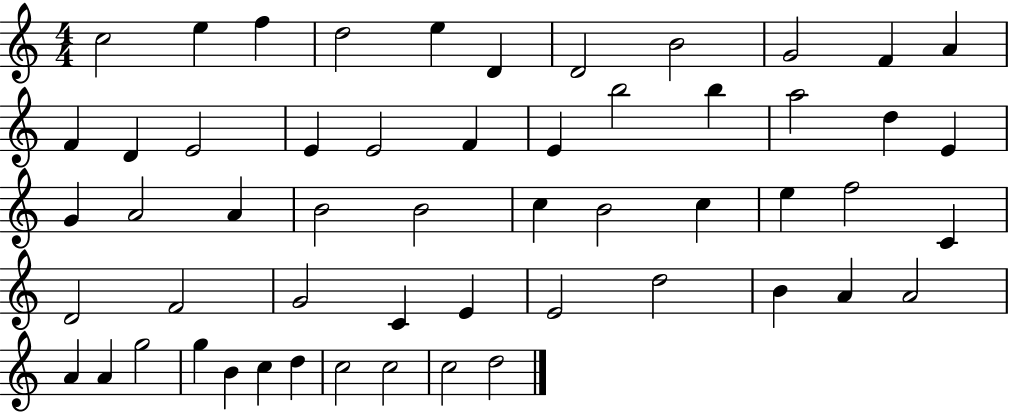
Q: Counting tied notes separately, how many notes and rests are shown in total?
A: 55